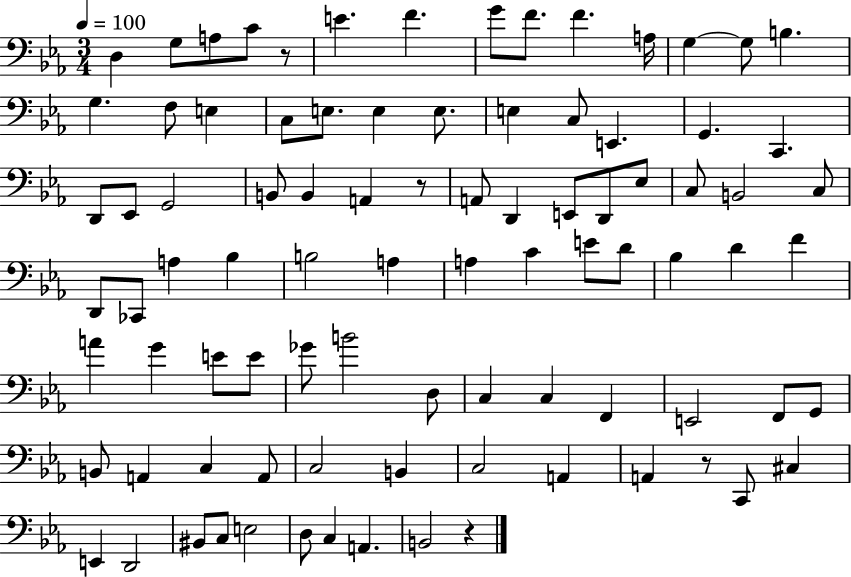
D3/q G3/e A3/e C4/e R/e E4/q. F4/q. G4/e F4/e. F4/q. A3/s G3/q G3/e B3/q. G3/q. F3/e E3/q C3/e E3/e. E3/q E3/e. E3/q C3/e E2/q. G2/q. C2/q. D2/e Eb2/e G2/h B2/e B2/q A2/q R/e A2/e D2/q E2/e D2/e Eb3/e C3/e B2/h C3/e D2/e Cb2/e A3/q Bb3/q B3/h A3/q A3/q C4/q E4/e D4/e Bb3/q D4/q F4/q A4/q G4/q E4/e E4/e Gb4/e B4/h D3/e C3/q C3/q F2/q E2/h F2/e G2/e B2/e A2/q C3/q A2/e C3/h B2/q C3/h A2/q A2/q R/e C2/e C#3/q E2/q D2/h B#2/e C3/e E3/h D3/e C3/q A2/q. B2/h R/q